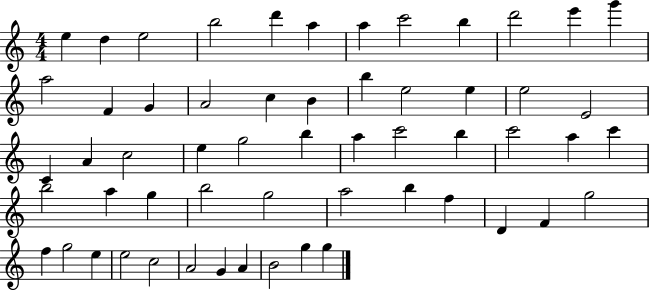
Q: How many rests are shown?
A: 0